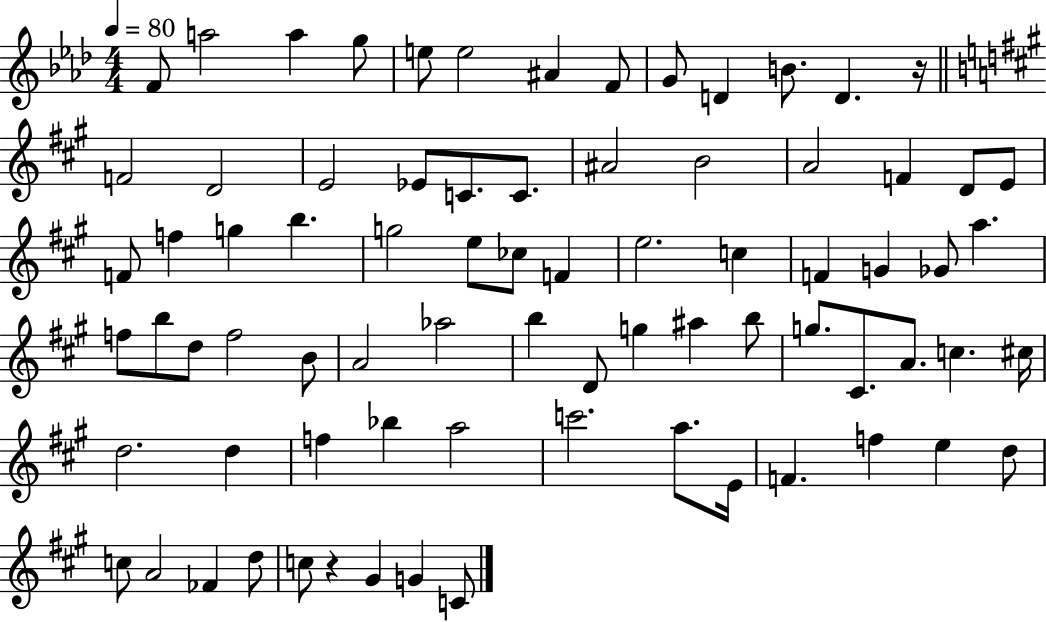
{
  \clef treble
  \numericTimeSignature
  \time 4/4
  \key aes \major
  \tempo 4 = 80
  f'8 a''2 a''4 g''8 | e''8 e''2 ais'4 f'8 | g'8 d'4 b'8. d'4. r16 | \bar "||" \break \key a \major f'2 d'2 | e'2 ees'8 c'8. c'8. | ais'2 b'2 | a'2 f'4 d'8 e'8 | \break f'8 f''4 g''4 b''4. | g''2 e''8 ces''8 f'4 | e''2. c''4 | f'4 g'4 ges'8 a''4. | \break f''8 b''8 d''8 f''2 b'8 | a'2 aes''2 | b''4 d'8 g''4 ais''4 b''8 | g''8. cis'8. a'8. c''4. cis''16 | \break d''2. d''4 | f''4 bes''4 a''2 | c'''2. a''8. e'16 | f'4. f''4 e''4 d''8 | \break c''8 a'2 fes'4 d''8 | c''8 r4 gis'4 g'4 c'8 | \bar "|."
}